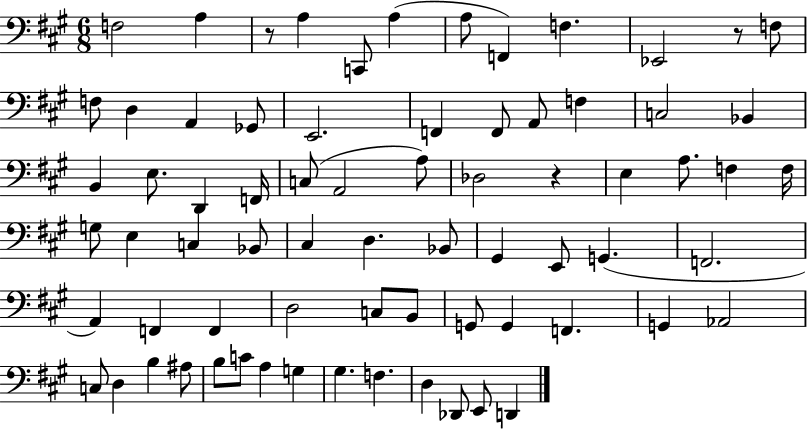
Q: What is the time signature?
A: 6/8